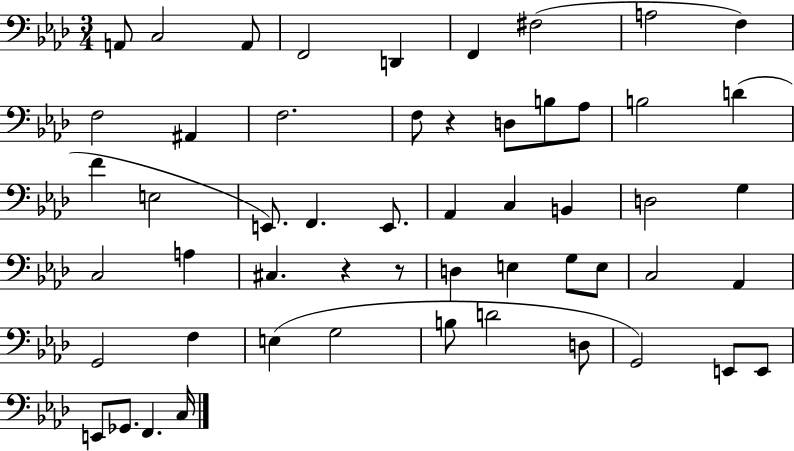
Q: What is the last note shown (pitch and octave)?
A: C3